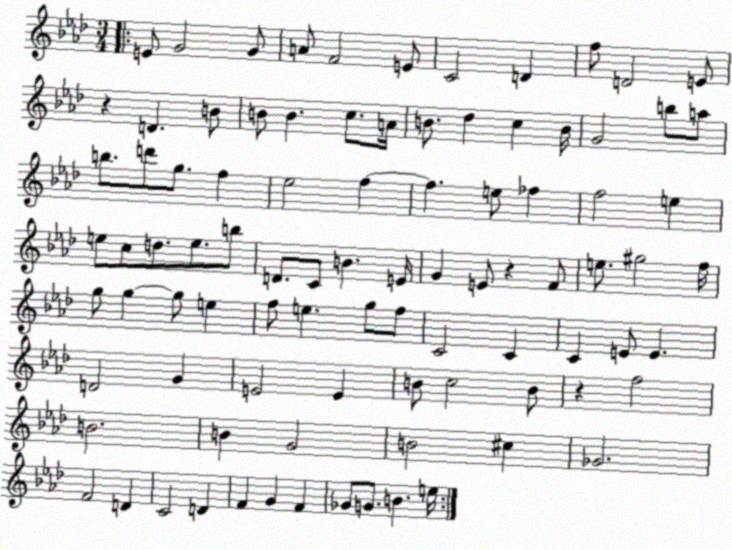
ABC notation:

X:1
T:
M:3/4
L:1/8
K:Ab
|: =E G4 G | =A F4 =E | C4 =D2 | f =D4 =E |
z2 =D3 =B | =B =B3 c3/2 =A/2 | =B3/2 d2 c2 =B/2 | G4 =b =a |
=b3/2 =d' g3/2 f2 | e4 f2- | f3 =e _f2 | f4 =e2 |
=e c =d3/2 =e3/2 =b | =D3/2 C =B3 =E/2 | G2 =E z2 F | =e3/2 ^g4 f/2 |
g g2- g =e2 | f =e3 g f | C4 C2 | C2 =E =E3 |
=D4 G2 | =E4 =E2 | =B c4 =B | z2 f4 |
=B6 | =B2 G4 | =B4 ^c2 | _G6 |
F4 =D2 | C4 =D2 | F2 G2 F2 | _G =G3/2 =B3 =e/2 :|